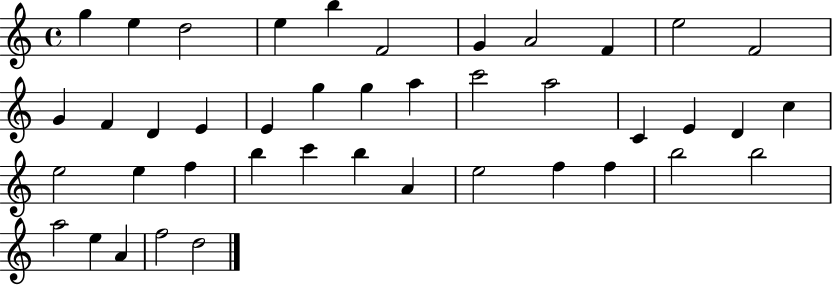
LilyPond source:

{
  \clef treble
  \time 4/4
  \defaultTimeSignature
  \key c \major
  g''4 e''4 d''2 | e''4 b''4 f'2 | g'4 a'2 f'4 | e''2 f'2 | \break g'4 f'4 d'4 e'4 | e'4 g''4 g''4 a''4 | c'''2 a''2 | c'4 e'4 d'4 c''4 | \break e''2 e''4 f''4 | b''4 c'''4 b''4 a'4 | e''2 f''4 f''4 | b''2 b''2 | \break a''2 e''4 a'4 | f''2 d''2 | \bar "|."
}